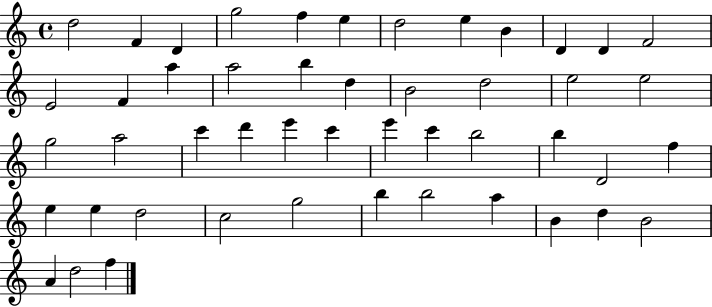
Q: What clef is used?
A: treble